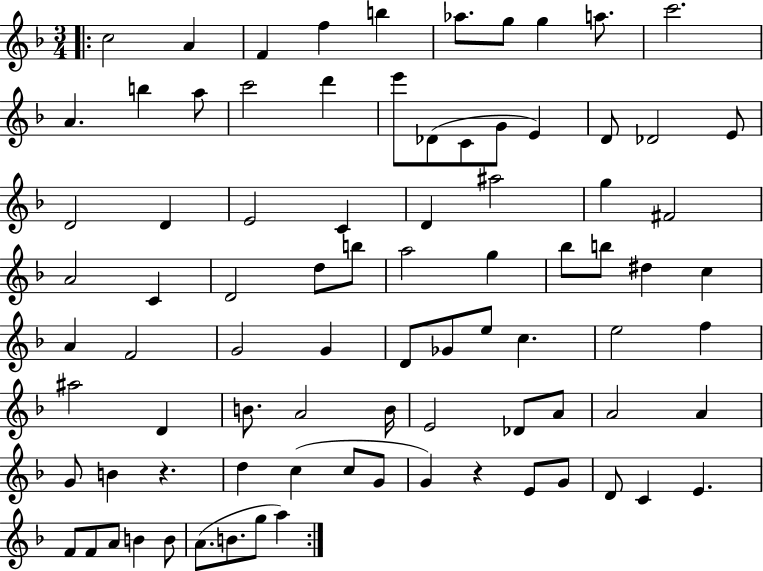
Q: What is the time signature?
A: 3/4